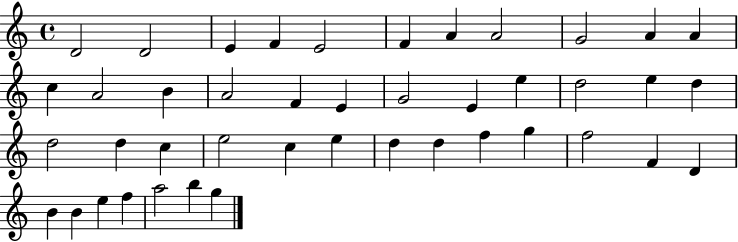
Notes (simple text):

D4/h D4/h E4/q F4/q E4/h F4/q A4/q A4/h G4/h A4/q A4/q C5/q A4/h B4/q A4/h F4/q E4/q G4/h E4/q E5/q D5/h E5/q D5/q D5/h D5/q C5/q E5/h C5/q E5/q D5/q D5/q F5/q G5/q F5/h F4/q D4/q B4/q B4/q E5/q F5/q A5/h B5/q G5/q